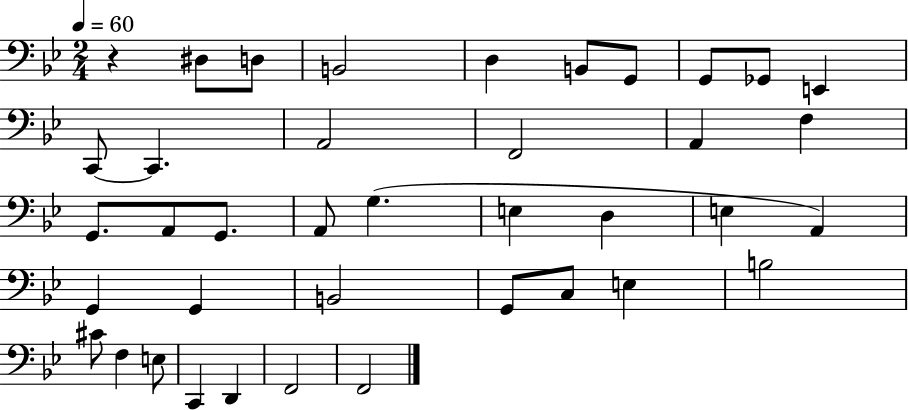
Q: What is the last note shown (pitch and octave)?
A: F2